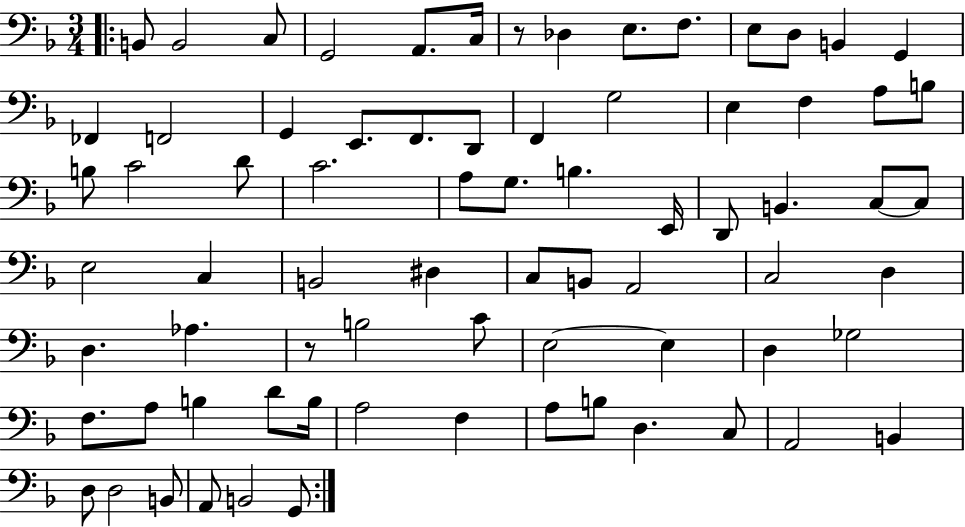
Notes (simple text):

B2/e B2/h C3/e G2/h A2/e. C3/s R/e Db3/q E3/e. F3/e. E3/e D3/e B2/q G2/q Fb2/q F2/h G2/q E2/e. F2/e. D2/e F2/q G3/h E3/q F3/q A3/e B3/e B3/e C4/h D4/e C4/h. A3/e G3/e. B3/q. E2/s D2/e B2/q. C3/e C3/e E3/h C3/q B2/h D#3/q C3/e B2/e A2/h C3/h D3/q D3/q. Ab3/q. R/e B3/h C4/e E3/h E3/q D3/q Gb3/h F3/e. A3/e B3/q D4/e B3/s A3/h F3/q A3/e B3/e D3/q. C3/e A2/h B2/q D3/e D3/h B2/e A2/e B2/h G2/e